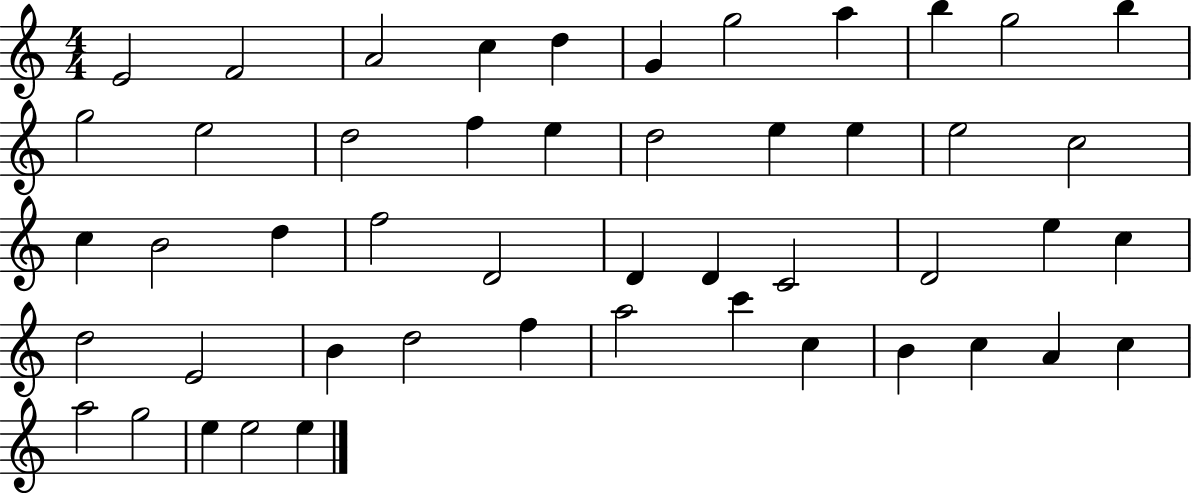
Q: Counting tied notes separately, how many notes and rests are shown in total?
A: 49